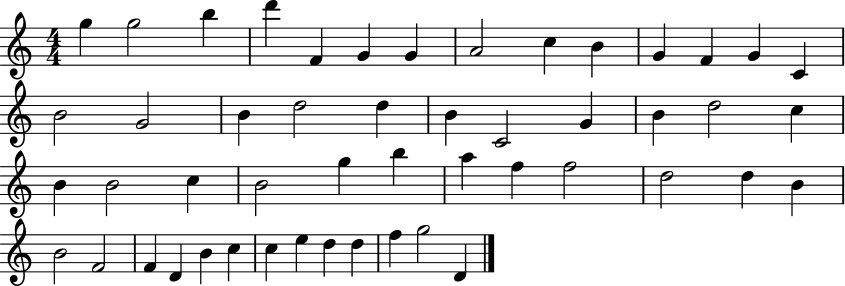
X:1
T:
M:4/4
L:1/8
K:C
g2 g4 b2 | d'2 F2 G2 G2 | A4 c2 B2 | G2 F2 G2 C2 |
B4 G4 | B2 d4 d2 | B2 C4 G2 | B2 d4 c2 |
B2 B4 c2 | B4 g2 b2 | a2 f2 f4 | d4 d2 B2 |
B4 F4 | F2 D2 B2 c2 | c2 e2 d2 d2 | f2 g4 D2 |]